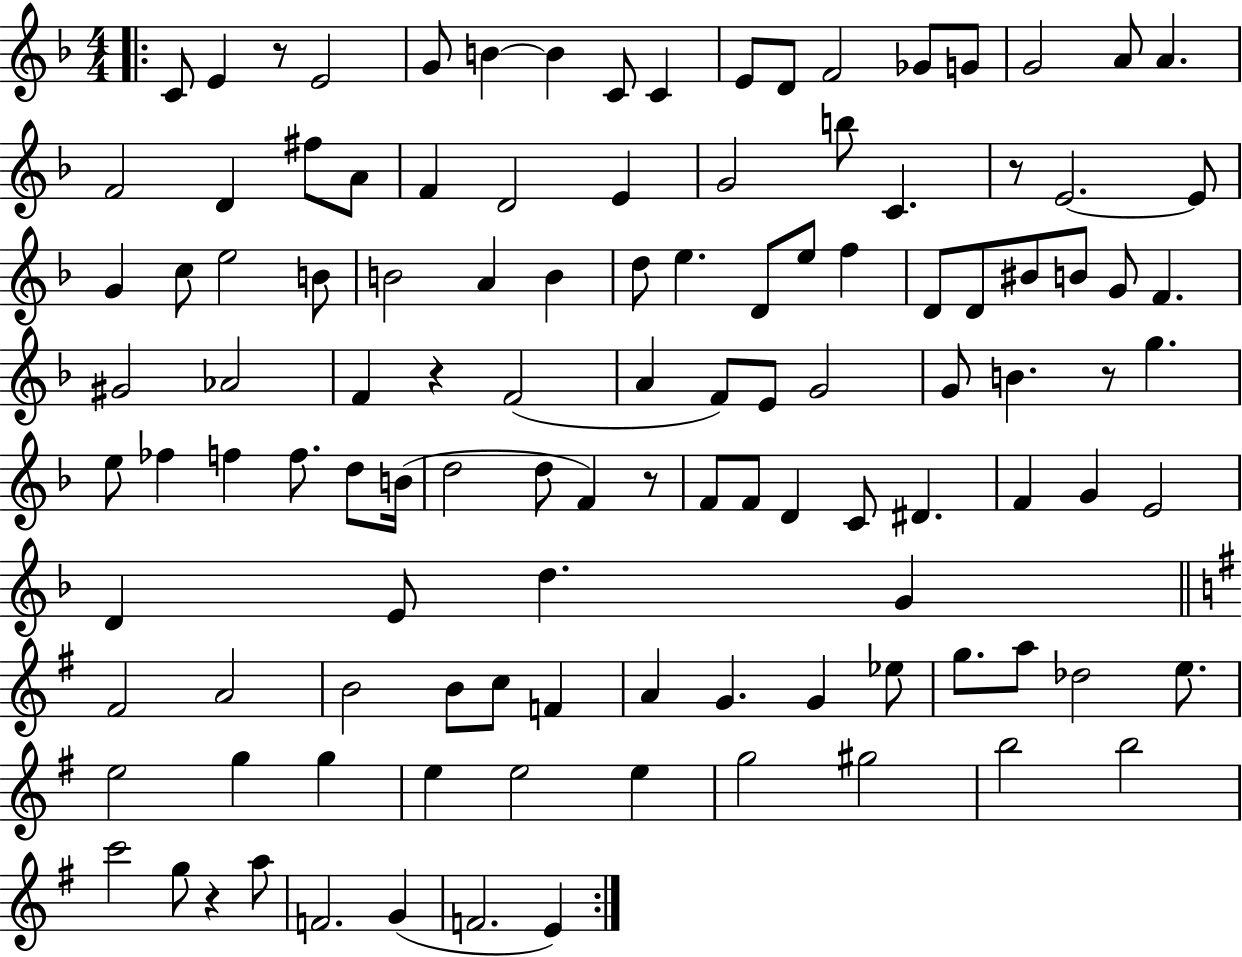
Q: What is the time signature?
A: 4/4